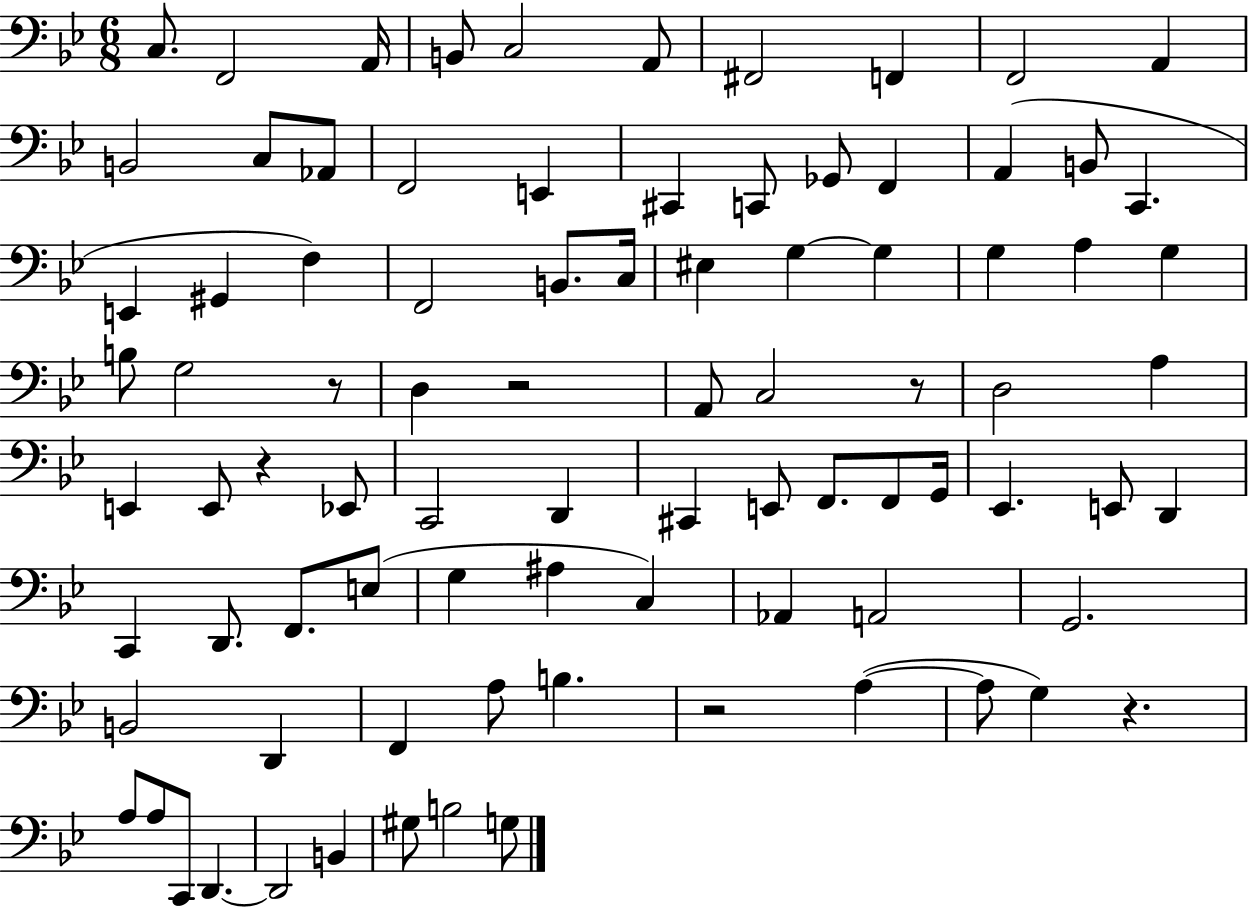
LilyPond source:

{
  \clef bass
  \numericTimeSignature
  \time 6/8
  \key bes \major
  c8. f,2 a,16 | b,8 c2 a,8 | fis,2 f,4 | f,2 a,4 | \break b,2 c8 aes,8 | f,2 e,4 | cis,4 c,8 ges,8 f,4 | a,4( b,8 c,4. | \break e,4 gis,4 f4) | f,2 b,8. c16 | eis4 g4~ g4 | g4 a4 g4 | \break b8 g2 r8 | d4 r2 | a,8 c2 r8 | d2 a4 | \break e,4 e,8 r4 ees,8 | c,2 d,4 | cis,4 e,8 f,8. f,8 g,16 | ees,4. e,8 d,4 | \break c,4 d,8. f,8. e8( | g4 ais4 c4) | aes,4 a,2 | g,2. | \break b,2 d,4 | f,4 a8 b4. | r2 a4~( | a8 g4) r4. | \break a8 a8 c,8 d,4.~ | d,2 b,4 | gis8 b2 g8 | \bar "|."
}